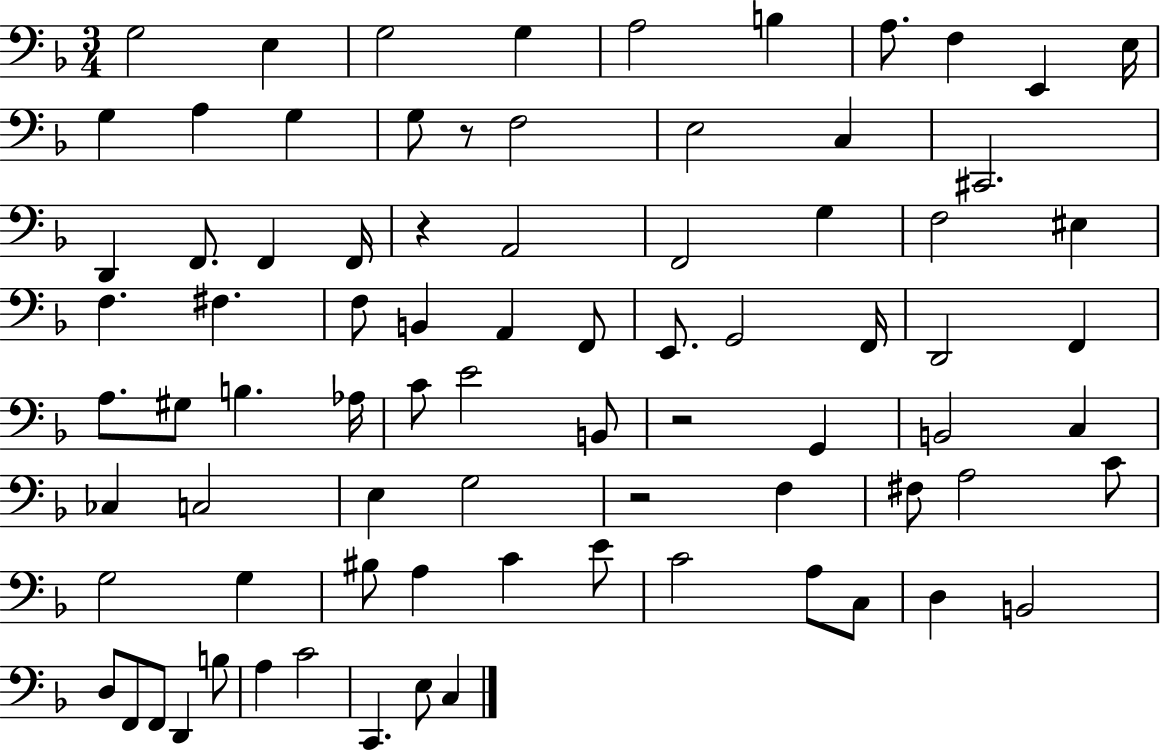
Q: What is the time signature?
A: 3/4